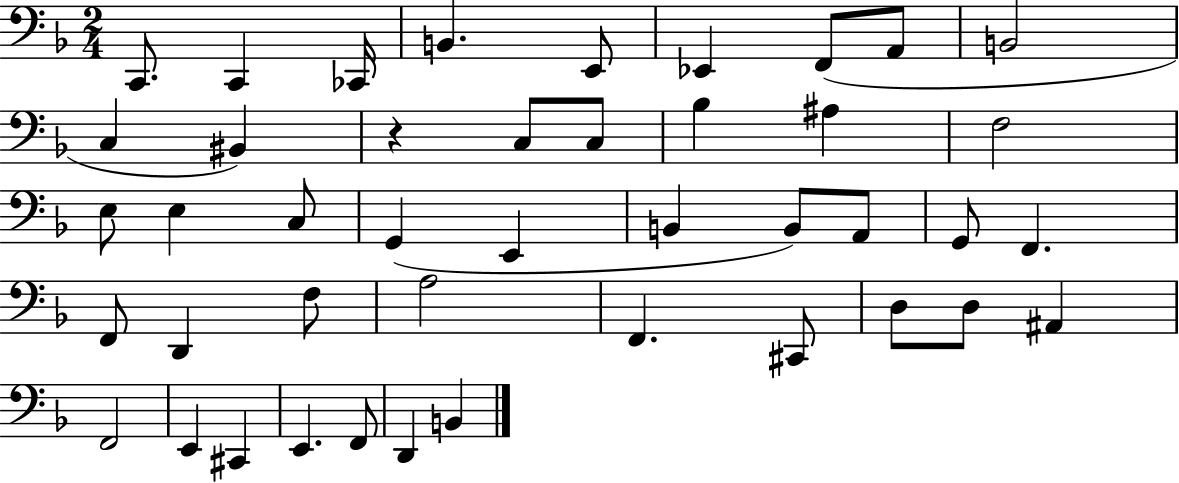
X:1
T:
M:2/4
L:1/8
K:F clef=bass
C,,3/2 C,,2 _C,,/2 | =B,,3 E,, | _E,,2 (F,, A,, | =B,,4 |
C,2 ^B,,2) | z2 C, C, | B,2 ^A,2 | F,4 |
E, E,2 C, | (G,,2 E,,2 | =B,,2 =B,,) A,, | G,, F,,3 |
F,, D,,2 F, | A,4 | F,,3 ^C,, | D, D, ^A,,2 |
F,,4 | E,,2 ^C,,2 | E,,3 F,, | D,,2 =B,,2 |]